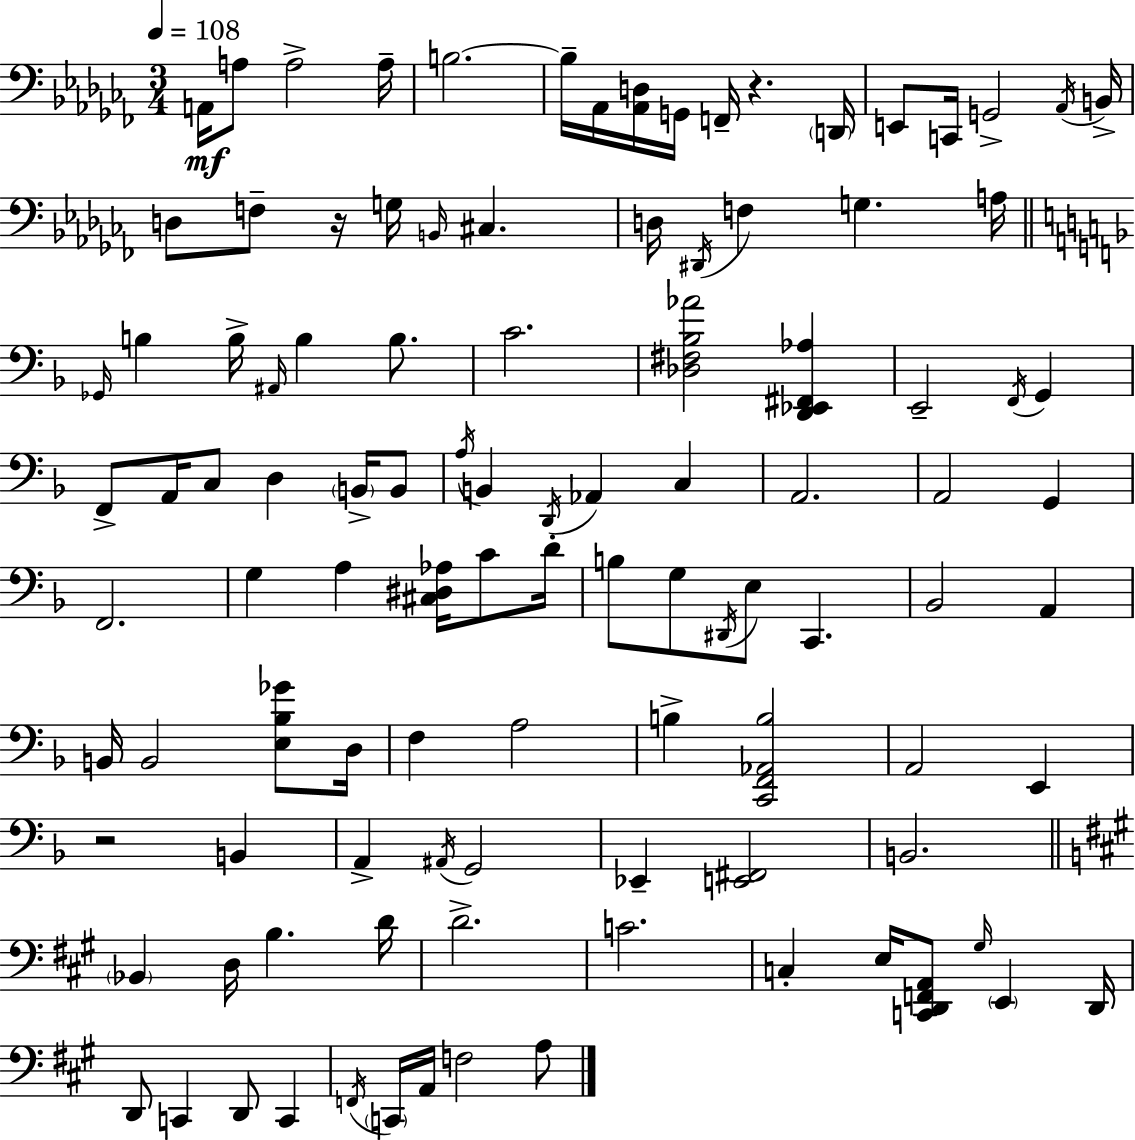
{
  \clef bass
  \numericTimeSignature
  \time 3/4
  \key aes \minor
  \tempo 4 = 108
  a,16\mf a8 a2-> a16-- | b2.~ | b16-- aes,16 <aes, d>16 g,16 f,16-- r4. \parenthesize d,16 | e,8 c,16 g,2-> \acciaccatura { aes,16 } b,16-> | \break d8 f8-- r16 g16 \grace { b,16 } cis4. | d16 \acciaccatura { dis,16 } f4 g4. a16 | \bar "||" \break \key d \minor \grace { ges,16 } b4 b16-> \grace { ais,16 } b4 b8. | c'2. | <des fis bes aes'>2 <d, ees, fis, aes>4 | e,2-- \acciaccatura { f,16 } g,4 | \break f,8-> a,16 c8 d4 \parenthesize b,16-> b,8 | \acciaccatura { a16 } b,4 \acciaccatura { d,16 } aes,4 c4 | a,2. | a,2 g,4 | \break f,2. | g4 a4 <cis dis aes>16 c'8 d'16-. | b8 g8 \acciaccatura { dis,16 } e8 c,4. | bes,2 a,4 | \break b,16 b,2 <e bes ges'>8 d16 | f4 a2 | b4-> <c, f, aes, b>2 | a,2 e,4 | \break r2 b,4 | a,4-> \acciaccatura { ais,16 } g,2 | ees,4-- <e, fis,>2 | b,2. | \break \bar "||" \break \key a \major \parenthesize bes,4 d16 b4. d'16 | d'2.-> | c'2. | c4-. e16 <c, d, f, a,>8 \grace { gis16 } \parenthesize e,4 d,16 | \break d,8 c,4 d,8 c,4 | \acciaccatura { f,16 } \parenthesize c,16 a,16 f2 a8 | \bar "|."
}